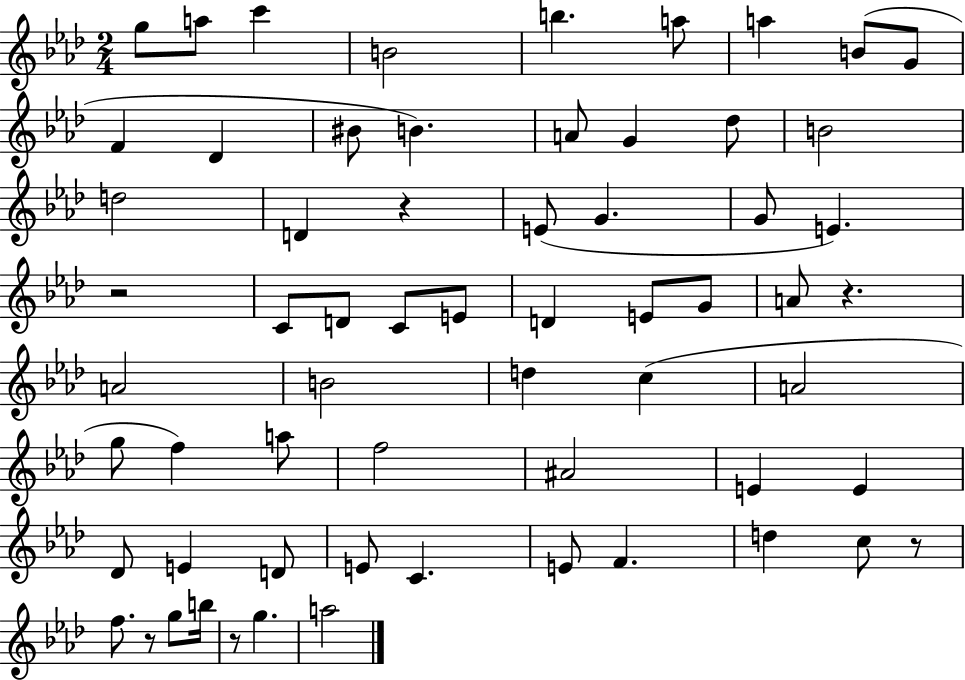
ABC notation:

X:1
T:
M:2/4
L:1/8
K:Ab
g =a c'2 | =B4 | =b3 =a | =a2 (=B G |
F2 D2 | ^B =B3) | =A G2 d | =B4 |
=d4 | =D2 z2 | (=E G3 | G =E3) |
z4 | C =D C =E | =D2 =E G | =A z3 |
=A4 | =B4 | =d2 (c2 | =A4 |
g f2) =a | f4 | ^A4 | =E2 =E2 |
D =E2 =D | =E C3 | =E F3 | =d2 c z |
f3/2 z g =b/2 | z g3 | =a4 |]